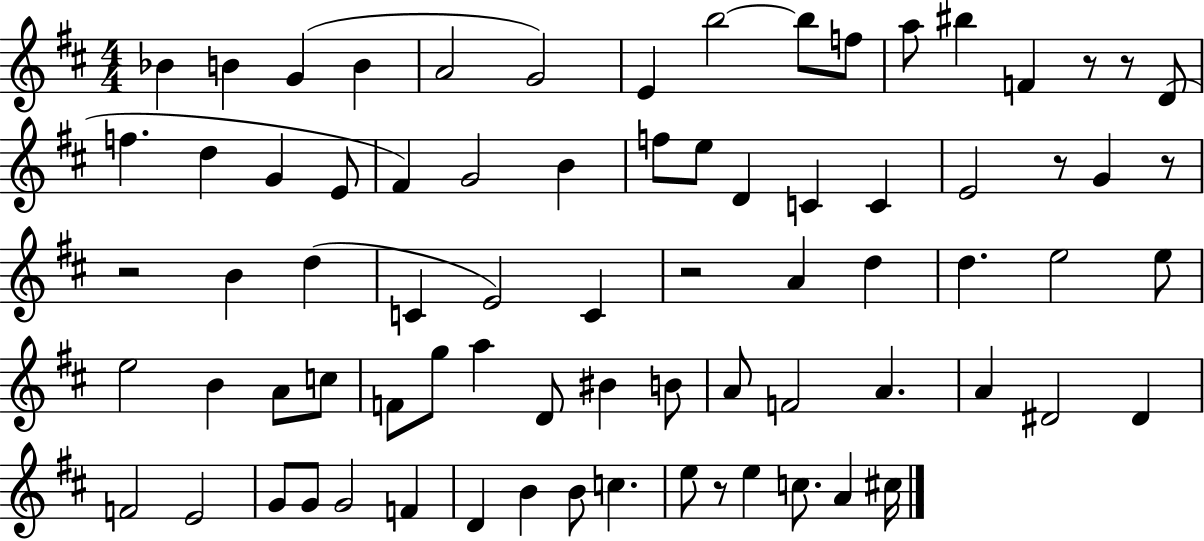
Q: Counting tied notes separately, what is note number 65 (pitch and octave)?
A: E5